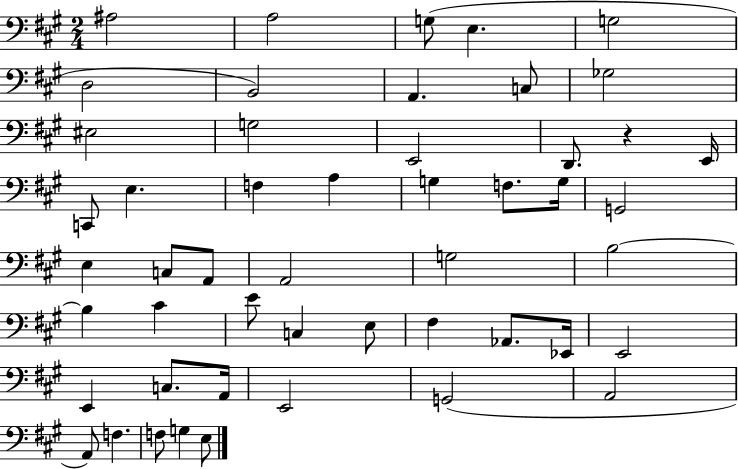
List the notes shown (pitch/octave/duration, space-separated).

A#3/h A3/h G3/e E3/q. G3/h D3/h B2/h A2/q. C3/e Gb3/h E#3/h G3/h E2/h D2/e. R/q E2/s C2/e E3/q. F3/q A3/q G3/q F3/e. G3/s G2/h E3/q C3/e A2/e A2/h G3/h B3/h B3/q C#4/q E4/e C3/q E3/e F#3/q Ab2/e. Eb2/s E2/h E2/q C3/e. A2/s E2/h G2/h A2/h A2/e F3/q. F3/e G3/q E3/e